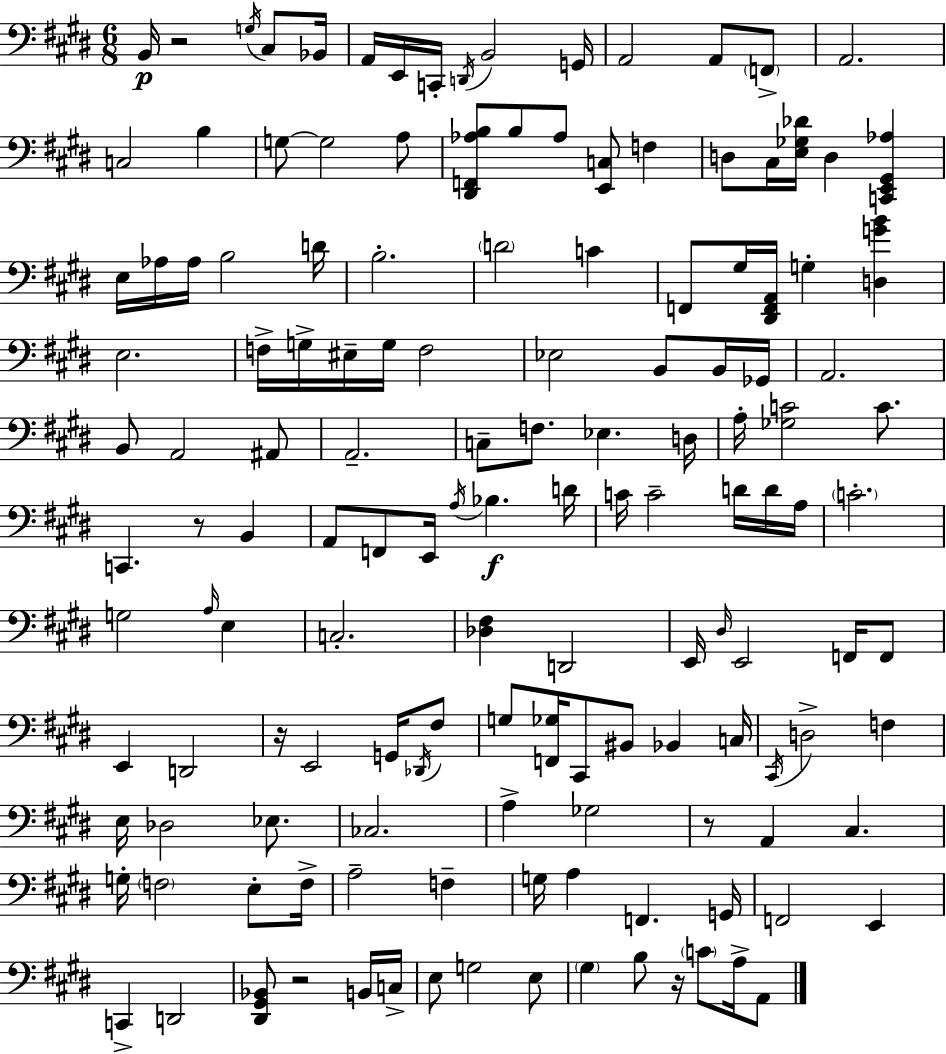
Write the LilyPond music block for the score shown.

{
  \clef bass
  \numericTimeSignature
  \time 6/8
  \key e \major
  b,16\p r2 \acciaccatura { g16 } cis8 bes,16 | a,16 e,16 c,16-. \acciaccatura { d,16 } b,2 g,16 | a,2 a,8 \parenthesize f,8-> | a,2. | \break c2 b4 | g8~ g2 a8 | <dis, f, aes b>8 b8 aes8 <e, c>8 f4 | d8 cis16 <e ges des'>16 d4 <c, e, gis, aes>4 | \break e16 aes16 aes16 b2 d'16 | b2.-. | \parenthesize d'2 c'4 | f,8 gis16 <dis, f, a,>16 g4-. <d g' b'>4 | \break e2. | f16-> g16-> eis16-- g16 f2 | ees2 b,8 b,16 ges,16 | a,2. | \break b,8 a,2 ais,8 | a,2.-- | c8-- f8. ees4. d16 | a16-. <ges c'>2 c'8. | \break c,4. r8 b,4 | a,8 f,8 e,16 \acciaccatura { a16 }\f bes4. d'16 | c'16 c'2-- d'16 d'16 a16 | \parenthesize c'2.-. | \break g2 \grace { a16 } e4 | c2.-. | <des fis>4 d,2 | e,16 \grace { dis16 } e,2 f,16 f,8 | \break e,4 d,2 | r16 e,2 g,16 \acciaccatura { des,16 } fis8 | g8 <f, ges>16 cis,8 bis,8 bes,4 c16 | \acciaccatura { cis,16 } d2-> f4 | \break e16 des2 ees8. | ces2. | a4-> ges2 | r8 a,4 cis4. | \break g16-. \parenthesize f2 e8-. f16-> | a2-- f4-- | g16 a4 f,4. g,16 | f,2 e,4 | \break c,4-> d,2 | <dis, gis, bes,>8 r2 b,16 c16-> | e8 g2 e8 | \parenthesize gis4 b8 r16 \parenthesize c'8 a16-> a,8 | \break \bar "|."
}